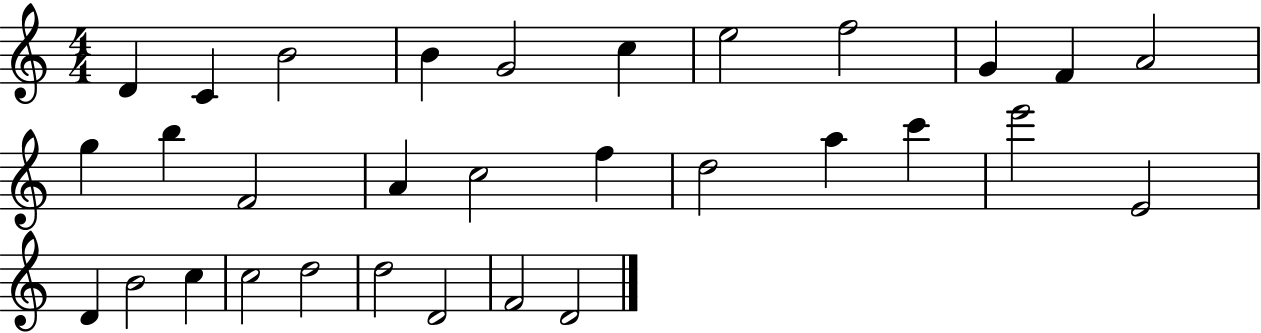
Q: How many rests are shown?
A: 0